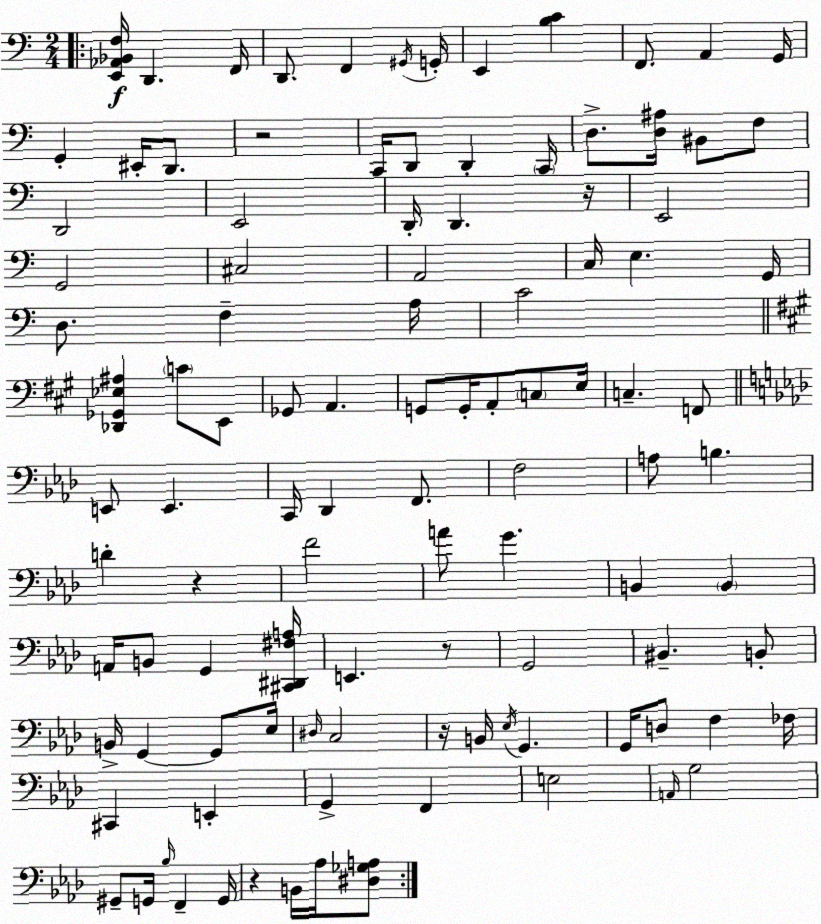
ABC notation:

X:1
T:
M:2/4
L:1/8
K:C clef=bass
|: !f![E,,_A,,_B,,F,]/2 D,,3 F,,/2 | D,,3/2 F,,2 {/^G,,/2} .=G,,/2 | E,,2 [B,C]2 | F,,3/2 A,,2 G,,/2 |
.G,,2 .^E,,/2 D,,3/2 | z4 | C,,/2 D,, .D,,2 C,,/2 | !accent!D,3/2 [D,^A,]/2 ^B,, F, |
D,,4 | E,,4 | .D,,/2 D,,3 z/2 | E,,4 |
G,,4 | ^C,4 | A,,4 | C,/2 E,3 G,,/2 |
D,3/2 !tenuto!F,2 A,/2 | C4 ||
K:A clef=bass
[_D,,_G,,_E,^A,]2 =C =E,, | _G,, A,,3 | =G,, .=G,,/2 .A,, =C, E,/2 | !tenuto!=C,3 =F,, ||
K:Ab clef=bass
=E,, =E,,3 | C,,/2 D,,2 F,,3/2 | F,4 | =A, =B,3 |
.=D2 z2 | F4 | =A G3 | =B,,2 =B,,2 |
=A,,/2 =B,, G,,2 [^C,,^D,,^F,=A,]/2 | =E,,3 z | G,,4 | !tenuto!^B,,3 .=B,, |
!accent!=B,,/2 G,,2- G,, E,/2 | {^D,/2} C,4 | z/2 =B,,/2 {/E,/2} G,,3 | G,,/2 =D, F,2 _F,/2 |
^C,,2 .=E,,2 | !accent!G,,2 F,,2 | =E,4 | {=A,,/2} G,4 |
!tenuto!^G,, =G,,/2 {B,/2} !tenuto!F,,2 =G,,/2 | z2 =B,,/2 A,/2 [^D,_G,=A,] :|